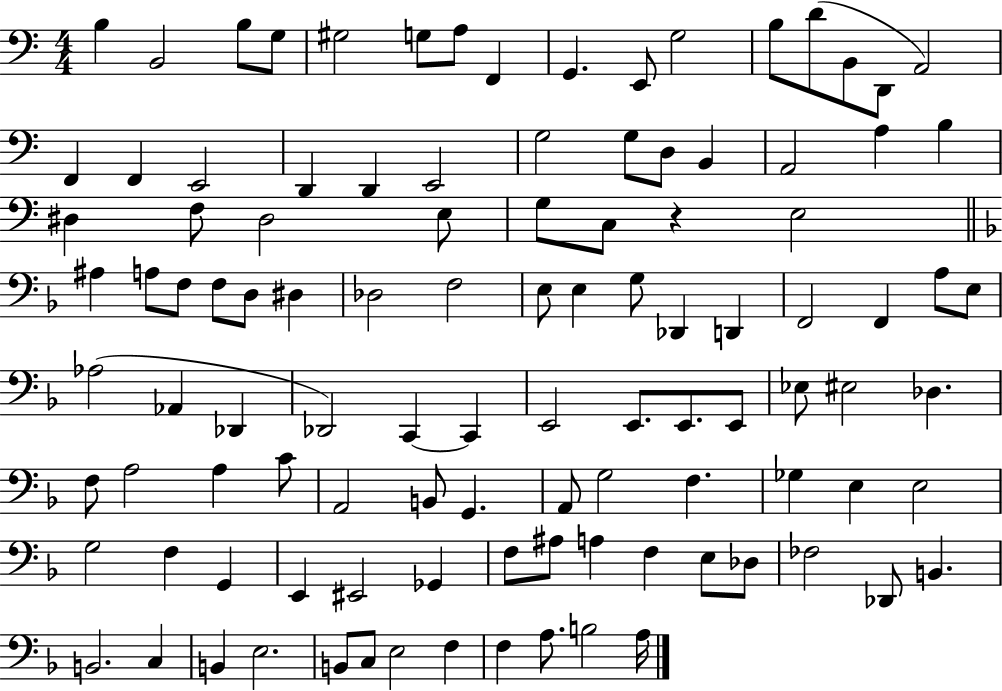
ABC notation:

X:1
T:
M:4/4
L:1/8
K:C clef=bass
B,2 B,,4 B, G, | ^G,4 =G, A, F,,2 | G,,3 E,, G,4 | B, (D B,, D,, A,,4) |
F,,2 F,,2 E,,4 | D,,2 D,,2 E,,4 | G,4 G, D, B,,2 | A,,4 A,2 B,2 |
^D,2 F, ^D,4 E, | G, C, z2 E,4 ||
K:F clef=bass
^A,2 =A, F, F, D, ^D,2 | _D,4 F,4 | E, E,2 G, _D,,2 =D,,2 | F,,4 F,,2 A, E, |
(_A,4 _A,,2 _D,,2 | _D,,4) C,,2- C,,2 | E,,4 E,,3/2 E,,3/2 E,, | _E, ^E,4 _D,3 |
F, A,4 A,2 C | A,,4 =B,, G,,3 | A,, G,4 F,3 | _G,2 E,2 E,4 |
G,4 F,2 G,,2 | E,,2 ^E,,4 _G,,2 | F, ^A, =A,2 F,2 E, _D, | _F,4 _D,, =B,,3 |
=B,,6 C,2 | =B,,2 E,6 | =B,, C, E,4 F,2 | F,2 A,3/2 =B,4 A,/2 |]